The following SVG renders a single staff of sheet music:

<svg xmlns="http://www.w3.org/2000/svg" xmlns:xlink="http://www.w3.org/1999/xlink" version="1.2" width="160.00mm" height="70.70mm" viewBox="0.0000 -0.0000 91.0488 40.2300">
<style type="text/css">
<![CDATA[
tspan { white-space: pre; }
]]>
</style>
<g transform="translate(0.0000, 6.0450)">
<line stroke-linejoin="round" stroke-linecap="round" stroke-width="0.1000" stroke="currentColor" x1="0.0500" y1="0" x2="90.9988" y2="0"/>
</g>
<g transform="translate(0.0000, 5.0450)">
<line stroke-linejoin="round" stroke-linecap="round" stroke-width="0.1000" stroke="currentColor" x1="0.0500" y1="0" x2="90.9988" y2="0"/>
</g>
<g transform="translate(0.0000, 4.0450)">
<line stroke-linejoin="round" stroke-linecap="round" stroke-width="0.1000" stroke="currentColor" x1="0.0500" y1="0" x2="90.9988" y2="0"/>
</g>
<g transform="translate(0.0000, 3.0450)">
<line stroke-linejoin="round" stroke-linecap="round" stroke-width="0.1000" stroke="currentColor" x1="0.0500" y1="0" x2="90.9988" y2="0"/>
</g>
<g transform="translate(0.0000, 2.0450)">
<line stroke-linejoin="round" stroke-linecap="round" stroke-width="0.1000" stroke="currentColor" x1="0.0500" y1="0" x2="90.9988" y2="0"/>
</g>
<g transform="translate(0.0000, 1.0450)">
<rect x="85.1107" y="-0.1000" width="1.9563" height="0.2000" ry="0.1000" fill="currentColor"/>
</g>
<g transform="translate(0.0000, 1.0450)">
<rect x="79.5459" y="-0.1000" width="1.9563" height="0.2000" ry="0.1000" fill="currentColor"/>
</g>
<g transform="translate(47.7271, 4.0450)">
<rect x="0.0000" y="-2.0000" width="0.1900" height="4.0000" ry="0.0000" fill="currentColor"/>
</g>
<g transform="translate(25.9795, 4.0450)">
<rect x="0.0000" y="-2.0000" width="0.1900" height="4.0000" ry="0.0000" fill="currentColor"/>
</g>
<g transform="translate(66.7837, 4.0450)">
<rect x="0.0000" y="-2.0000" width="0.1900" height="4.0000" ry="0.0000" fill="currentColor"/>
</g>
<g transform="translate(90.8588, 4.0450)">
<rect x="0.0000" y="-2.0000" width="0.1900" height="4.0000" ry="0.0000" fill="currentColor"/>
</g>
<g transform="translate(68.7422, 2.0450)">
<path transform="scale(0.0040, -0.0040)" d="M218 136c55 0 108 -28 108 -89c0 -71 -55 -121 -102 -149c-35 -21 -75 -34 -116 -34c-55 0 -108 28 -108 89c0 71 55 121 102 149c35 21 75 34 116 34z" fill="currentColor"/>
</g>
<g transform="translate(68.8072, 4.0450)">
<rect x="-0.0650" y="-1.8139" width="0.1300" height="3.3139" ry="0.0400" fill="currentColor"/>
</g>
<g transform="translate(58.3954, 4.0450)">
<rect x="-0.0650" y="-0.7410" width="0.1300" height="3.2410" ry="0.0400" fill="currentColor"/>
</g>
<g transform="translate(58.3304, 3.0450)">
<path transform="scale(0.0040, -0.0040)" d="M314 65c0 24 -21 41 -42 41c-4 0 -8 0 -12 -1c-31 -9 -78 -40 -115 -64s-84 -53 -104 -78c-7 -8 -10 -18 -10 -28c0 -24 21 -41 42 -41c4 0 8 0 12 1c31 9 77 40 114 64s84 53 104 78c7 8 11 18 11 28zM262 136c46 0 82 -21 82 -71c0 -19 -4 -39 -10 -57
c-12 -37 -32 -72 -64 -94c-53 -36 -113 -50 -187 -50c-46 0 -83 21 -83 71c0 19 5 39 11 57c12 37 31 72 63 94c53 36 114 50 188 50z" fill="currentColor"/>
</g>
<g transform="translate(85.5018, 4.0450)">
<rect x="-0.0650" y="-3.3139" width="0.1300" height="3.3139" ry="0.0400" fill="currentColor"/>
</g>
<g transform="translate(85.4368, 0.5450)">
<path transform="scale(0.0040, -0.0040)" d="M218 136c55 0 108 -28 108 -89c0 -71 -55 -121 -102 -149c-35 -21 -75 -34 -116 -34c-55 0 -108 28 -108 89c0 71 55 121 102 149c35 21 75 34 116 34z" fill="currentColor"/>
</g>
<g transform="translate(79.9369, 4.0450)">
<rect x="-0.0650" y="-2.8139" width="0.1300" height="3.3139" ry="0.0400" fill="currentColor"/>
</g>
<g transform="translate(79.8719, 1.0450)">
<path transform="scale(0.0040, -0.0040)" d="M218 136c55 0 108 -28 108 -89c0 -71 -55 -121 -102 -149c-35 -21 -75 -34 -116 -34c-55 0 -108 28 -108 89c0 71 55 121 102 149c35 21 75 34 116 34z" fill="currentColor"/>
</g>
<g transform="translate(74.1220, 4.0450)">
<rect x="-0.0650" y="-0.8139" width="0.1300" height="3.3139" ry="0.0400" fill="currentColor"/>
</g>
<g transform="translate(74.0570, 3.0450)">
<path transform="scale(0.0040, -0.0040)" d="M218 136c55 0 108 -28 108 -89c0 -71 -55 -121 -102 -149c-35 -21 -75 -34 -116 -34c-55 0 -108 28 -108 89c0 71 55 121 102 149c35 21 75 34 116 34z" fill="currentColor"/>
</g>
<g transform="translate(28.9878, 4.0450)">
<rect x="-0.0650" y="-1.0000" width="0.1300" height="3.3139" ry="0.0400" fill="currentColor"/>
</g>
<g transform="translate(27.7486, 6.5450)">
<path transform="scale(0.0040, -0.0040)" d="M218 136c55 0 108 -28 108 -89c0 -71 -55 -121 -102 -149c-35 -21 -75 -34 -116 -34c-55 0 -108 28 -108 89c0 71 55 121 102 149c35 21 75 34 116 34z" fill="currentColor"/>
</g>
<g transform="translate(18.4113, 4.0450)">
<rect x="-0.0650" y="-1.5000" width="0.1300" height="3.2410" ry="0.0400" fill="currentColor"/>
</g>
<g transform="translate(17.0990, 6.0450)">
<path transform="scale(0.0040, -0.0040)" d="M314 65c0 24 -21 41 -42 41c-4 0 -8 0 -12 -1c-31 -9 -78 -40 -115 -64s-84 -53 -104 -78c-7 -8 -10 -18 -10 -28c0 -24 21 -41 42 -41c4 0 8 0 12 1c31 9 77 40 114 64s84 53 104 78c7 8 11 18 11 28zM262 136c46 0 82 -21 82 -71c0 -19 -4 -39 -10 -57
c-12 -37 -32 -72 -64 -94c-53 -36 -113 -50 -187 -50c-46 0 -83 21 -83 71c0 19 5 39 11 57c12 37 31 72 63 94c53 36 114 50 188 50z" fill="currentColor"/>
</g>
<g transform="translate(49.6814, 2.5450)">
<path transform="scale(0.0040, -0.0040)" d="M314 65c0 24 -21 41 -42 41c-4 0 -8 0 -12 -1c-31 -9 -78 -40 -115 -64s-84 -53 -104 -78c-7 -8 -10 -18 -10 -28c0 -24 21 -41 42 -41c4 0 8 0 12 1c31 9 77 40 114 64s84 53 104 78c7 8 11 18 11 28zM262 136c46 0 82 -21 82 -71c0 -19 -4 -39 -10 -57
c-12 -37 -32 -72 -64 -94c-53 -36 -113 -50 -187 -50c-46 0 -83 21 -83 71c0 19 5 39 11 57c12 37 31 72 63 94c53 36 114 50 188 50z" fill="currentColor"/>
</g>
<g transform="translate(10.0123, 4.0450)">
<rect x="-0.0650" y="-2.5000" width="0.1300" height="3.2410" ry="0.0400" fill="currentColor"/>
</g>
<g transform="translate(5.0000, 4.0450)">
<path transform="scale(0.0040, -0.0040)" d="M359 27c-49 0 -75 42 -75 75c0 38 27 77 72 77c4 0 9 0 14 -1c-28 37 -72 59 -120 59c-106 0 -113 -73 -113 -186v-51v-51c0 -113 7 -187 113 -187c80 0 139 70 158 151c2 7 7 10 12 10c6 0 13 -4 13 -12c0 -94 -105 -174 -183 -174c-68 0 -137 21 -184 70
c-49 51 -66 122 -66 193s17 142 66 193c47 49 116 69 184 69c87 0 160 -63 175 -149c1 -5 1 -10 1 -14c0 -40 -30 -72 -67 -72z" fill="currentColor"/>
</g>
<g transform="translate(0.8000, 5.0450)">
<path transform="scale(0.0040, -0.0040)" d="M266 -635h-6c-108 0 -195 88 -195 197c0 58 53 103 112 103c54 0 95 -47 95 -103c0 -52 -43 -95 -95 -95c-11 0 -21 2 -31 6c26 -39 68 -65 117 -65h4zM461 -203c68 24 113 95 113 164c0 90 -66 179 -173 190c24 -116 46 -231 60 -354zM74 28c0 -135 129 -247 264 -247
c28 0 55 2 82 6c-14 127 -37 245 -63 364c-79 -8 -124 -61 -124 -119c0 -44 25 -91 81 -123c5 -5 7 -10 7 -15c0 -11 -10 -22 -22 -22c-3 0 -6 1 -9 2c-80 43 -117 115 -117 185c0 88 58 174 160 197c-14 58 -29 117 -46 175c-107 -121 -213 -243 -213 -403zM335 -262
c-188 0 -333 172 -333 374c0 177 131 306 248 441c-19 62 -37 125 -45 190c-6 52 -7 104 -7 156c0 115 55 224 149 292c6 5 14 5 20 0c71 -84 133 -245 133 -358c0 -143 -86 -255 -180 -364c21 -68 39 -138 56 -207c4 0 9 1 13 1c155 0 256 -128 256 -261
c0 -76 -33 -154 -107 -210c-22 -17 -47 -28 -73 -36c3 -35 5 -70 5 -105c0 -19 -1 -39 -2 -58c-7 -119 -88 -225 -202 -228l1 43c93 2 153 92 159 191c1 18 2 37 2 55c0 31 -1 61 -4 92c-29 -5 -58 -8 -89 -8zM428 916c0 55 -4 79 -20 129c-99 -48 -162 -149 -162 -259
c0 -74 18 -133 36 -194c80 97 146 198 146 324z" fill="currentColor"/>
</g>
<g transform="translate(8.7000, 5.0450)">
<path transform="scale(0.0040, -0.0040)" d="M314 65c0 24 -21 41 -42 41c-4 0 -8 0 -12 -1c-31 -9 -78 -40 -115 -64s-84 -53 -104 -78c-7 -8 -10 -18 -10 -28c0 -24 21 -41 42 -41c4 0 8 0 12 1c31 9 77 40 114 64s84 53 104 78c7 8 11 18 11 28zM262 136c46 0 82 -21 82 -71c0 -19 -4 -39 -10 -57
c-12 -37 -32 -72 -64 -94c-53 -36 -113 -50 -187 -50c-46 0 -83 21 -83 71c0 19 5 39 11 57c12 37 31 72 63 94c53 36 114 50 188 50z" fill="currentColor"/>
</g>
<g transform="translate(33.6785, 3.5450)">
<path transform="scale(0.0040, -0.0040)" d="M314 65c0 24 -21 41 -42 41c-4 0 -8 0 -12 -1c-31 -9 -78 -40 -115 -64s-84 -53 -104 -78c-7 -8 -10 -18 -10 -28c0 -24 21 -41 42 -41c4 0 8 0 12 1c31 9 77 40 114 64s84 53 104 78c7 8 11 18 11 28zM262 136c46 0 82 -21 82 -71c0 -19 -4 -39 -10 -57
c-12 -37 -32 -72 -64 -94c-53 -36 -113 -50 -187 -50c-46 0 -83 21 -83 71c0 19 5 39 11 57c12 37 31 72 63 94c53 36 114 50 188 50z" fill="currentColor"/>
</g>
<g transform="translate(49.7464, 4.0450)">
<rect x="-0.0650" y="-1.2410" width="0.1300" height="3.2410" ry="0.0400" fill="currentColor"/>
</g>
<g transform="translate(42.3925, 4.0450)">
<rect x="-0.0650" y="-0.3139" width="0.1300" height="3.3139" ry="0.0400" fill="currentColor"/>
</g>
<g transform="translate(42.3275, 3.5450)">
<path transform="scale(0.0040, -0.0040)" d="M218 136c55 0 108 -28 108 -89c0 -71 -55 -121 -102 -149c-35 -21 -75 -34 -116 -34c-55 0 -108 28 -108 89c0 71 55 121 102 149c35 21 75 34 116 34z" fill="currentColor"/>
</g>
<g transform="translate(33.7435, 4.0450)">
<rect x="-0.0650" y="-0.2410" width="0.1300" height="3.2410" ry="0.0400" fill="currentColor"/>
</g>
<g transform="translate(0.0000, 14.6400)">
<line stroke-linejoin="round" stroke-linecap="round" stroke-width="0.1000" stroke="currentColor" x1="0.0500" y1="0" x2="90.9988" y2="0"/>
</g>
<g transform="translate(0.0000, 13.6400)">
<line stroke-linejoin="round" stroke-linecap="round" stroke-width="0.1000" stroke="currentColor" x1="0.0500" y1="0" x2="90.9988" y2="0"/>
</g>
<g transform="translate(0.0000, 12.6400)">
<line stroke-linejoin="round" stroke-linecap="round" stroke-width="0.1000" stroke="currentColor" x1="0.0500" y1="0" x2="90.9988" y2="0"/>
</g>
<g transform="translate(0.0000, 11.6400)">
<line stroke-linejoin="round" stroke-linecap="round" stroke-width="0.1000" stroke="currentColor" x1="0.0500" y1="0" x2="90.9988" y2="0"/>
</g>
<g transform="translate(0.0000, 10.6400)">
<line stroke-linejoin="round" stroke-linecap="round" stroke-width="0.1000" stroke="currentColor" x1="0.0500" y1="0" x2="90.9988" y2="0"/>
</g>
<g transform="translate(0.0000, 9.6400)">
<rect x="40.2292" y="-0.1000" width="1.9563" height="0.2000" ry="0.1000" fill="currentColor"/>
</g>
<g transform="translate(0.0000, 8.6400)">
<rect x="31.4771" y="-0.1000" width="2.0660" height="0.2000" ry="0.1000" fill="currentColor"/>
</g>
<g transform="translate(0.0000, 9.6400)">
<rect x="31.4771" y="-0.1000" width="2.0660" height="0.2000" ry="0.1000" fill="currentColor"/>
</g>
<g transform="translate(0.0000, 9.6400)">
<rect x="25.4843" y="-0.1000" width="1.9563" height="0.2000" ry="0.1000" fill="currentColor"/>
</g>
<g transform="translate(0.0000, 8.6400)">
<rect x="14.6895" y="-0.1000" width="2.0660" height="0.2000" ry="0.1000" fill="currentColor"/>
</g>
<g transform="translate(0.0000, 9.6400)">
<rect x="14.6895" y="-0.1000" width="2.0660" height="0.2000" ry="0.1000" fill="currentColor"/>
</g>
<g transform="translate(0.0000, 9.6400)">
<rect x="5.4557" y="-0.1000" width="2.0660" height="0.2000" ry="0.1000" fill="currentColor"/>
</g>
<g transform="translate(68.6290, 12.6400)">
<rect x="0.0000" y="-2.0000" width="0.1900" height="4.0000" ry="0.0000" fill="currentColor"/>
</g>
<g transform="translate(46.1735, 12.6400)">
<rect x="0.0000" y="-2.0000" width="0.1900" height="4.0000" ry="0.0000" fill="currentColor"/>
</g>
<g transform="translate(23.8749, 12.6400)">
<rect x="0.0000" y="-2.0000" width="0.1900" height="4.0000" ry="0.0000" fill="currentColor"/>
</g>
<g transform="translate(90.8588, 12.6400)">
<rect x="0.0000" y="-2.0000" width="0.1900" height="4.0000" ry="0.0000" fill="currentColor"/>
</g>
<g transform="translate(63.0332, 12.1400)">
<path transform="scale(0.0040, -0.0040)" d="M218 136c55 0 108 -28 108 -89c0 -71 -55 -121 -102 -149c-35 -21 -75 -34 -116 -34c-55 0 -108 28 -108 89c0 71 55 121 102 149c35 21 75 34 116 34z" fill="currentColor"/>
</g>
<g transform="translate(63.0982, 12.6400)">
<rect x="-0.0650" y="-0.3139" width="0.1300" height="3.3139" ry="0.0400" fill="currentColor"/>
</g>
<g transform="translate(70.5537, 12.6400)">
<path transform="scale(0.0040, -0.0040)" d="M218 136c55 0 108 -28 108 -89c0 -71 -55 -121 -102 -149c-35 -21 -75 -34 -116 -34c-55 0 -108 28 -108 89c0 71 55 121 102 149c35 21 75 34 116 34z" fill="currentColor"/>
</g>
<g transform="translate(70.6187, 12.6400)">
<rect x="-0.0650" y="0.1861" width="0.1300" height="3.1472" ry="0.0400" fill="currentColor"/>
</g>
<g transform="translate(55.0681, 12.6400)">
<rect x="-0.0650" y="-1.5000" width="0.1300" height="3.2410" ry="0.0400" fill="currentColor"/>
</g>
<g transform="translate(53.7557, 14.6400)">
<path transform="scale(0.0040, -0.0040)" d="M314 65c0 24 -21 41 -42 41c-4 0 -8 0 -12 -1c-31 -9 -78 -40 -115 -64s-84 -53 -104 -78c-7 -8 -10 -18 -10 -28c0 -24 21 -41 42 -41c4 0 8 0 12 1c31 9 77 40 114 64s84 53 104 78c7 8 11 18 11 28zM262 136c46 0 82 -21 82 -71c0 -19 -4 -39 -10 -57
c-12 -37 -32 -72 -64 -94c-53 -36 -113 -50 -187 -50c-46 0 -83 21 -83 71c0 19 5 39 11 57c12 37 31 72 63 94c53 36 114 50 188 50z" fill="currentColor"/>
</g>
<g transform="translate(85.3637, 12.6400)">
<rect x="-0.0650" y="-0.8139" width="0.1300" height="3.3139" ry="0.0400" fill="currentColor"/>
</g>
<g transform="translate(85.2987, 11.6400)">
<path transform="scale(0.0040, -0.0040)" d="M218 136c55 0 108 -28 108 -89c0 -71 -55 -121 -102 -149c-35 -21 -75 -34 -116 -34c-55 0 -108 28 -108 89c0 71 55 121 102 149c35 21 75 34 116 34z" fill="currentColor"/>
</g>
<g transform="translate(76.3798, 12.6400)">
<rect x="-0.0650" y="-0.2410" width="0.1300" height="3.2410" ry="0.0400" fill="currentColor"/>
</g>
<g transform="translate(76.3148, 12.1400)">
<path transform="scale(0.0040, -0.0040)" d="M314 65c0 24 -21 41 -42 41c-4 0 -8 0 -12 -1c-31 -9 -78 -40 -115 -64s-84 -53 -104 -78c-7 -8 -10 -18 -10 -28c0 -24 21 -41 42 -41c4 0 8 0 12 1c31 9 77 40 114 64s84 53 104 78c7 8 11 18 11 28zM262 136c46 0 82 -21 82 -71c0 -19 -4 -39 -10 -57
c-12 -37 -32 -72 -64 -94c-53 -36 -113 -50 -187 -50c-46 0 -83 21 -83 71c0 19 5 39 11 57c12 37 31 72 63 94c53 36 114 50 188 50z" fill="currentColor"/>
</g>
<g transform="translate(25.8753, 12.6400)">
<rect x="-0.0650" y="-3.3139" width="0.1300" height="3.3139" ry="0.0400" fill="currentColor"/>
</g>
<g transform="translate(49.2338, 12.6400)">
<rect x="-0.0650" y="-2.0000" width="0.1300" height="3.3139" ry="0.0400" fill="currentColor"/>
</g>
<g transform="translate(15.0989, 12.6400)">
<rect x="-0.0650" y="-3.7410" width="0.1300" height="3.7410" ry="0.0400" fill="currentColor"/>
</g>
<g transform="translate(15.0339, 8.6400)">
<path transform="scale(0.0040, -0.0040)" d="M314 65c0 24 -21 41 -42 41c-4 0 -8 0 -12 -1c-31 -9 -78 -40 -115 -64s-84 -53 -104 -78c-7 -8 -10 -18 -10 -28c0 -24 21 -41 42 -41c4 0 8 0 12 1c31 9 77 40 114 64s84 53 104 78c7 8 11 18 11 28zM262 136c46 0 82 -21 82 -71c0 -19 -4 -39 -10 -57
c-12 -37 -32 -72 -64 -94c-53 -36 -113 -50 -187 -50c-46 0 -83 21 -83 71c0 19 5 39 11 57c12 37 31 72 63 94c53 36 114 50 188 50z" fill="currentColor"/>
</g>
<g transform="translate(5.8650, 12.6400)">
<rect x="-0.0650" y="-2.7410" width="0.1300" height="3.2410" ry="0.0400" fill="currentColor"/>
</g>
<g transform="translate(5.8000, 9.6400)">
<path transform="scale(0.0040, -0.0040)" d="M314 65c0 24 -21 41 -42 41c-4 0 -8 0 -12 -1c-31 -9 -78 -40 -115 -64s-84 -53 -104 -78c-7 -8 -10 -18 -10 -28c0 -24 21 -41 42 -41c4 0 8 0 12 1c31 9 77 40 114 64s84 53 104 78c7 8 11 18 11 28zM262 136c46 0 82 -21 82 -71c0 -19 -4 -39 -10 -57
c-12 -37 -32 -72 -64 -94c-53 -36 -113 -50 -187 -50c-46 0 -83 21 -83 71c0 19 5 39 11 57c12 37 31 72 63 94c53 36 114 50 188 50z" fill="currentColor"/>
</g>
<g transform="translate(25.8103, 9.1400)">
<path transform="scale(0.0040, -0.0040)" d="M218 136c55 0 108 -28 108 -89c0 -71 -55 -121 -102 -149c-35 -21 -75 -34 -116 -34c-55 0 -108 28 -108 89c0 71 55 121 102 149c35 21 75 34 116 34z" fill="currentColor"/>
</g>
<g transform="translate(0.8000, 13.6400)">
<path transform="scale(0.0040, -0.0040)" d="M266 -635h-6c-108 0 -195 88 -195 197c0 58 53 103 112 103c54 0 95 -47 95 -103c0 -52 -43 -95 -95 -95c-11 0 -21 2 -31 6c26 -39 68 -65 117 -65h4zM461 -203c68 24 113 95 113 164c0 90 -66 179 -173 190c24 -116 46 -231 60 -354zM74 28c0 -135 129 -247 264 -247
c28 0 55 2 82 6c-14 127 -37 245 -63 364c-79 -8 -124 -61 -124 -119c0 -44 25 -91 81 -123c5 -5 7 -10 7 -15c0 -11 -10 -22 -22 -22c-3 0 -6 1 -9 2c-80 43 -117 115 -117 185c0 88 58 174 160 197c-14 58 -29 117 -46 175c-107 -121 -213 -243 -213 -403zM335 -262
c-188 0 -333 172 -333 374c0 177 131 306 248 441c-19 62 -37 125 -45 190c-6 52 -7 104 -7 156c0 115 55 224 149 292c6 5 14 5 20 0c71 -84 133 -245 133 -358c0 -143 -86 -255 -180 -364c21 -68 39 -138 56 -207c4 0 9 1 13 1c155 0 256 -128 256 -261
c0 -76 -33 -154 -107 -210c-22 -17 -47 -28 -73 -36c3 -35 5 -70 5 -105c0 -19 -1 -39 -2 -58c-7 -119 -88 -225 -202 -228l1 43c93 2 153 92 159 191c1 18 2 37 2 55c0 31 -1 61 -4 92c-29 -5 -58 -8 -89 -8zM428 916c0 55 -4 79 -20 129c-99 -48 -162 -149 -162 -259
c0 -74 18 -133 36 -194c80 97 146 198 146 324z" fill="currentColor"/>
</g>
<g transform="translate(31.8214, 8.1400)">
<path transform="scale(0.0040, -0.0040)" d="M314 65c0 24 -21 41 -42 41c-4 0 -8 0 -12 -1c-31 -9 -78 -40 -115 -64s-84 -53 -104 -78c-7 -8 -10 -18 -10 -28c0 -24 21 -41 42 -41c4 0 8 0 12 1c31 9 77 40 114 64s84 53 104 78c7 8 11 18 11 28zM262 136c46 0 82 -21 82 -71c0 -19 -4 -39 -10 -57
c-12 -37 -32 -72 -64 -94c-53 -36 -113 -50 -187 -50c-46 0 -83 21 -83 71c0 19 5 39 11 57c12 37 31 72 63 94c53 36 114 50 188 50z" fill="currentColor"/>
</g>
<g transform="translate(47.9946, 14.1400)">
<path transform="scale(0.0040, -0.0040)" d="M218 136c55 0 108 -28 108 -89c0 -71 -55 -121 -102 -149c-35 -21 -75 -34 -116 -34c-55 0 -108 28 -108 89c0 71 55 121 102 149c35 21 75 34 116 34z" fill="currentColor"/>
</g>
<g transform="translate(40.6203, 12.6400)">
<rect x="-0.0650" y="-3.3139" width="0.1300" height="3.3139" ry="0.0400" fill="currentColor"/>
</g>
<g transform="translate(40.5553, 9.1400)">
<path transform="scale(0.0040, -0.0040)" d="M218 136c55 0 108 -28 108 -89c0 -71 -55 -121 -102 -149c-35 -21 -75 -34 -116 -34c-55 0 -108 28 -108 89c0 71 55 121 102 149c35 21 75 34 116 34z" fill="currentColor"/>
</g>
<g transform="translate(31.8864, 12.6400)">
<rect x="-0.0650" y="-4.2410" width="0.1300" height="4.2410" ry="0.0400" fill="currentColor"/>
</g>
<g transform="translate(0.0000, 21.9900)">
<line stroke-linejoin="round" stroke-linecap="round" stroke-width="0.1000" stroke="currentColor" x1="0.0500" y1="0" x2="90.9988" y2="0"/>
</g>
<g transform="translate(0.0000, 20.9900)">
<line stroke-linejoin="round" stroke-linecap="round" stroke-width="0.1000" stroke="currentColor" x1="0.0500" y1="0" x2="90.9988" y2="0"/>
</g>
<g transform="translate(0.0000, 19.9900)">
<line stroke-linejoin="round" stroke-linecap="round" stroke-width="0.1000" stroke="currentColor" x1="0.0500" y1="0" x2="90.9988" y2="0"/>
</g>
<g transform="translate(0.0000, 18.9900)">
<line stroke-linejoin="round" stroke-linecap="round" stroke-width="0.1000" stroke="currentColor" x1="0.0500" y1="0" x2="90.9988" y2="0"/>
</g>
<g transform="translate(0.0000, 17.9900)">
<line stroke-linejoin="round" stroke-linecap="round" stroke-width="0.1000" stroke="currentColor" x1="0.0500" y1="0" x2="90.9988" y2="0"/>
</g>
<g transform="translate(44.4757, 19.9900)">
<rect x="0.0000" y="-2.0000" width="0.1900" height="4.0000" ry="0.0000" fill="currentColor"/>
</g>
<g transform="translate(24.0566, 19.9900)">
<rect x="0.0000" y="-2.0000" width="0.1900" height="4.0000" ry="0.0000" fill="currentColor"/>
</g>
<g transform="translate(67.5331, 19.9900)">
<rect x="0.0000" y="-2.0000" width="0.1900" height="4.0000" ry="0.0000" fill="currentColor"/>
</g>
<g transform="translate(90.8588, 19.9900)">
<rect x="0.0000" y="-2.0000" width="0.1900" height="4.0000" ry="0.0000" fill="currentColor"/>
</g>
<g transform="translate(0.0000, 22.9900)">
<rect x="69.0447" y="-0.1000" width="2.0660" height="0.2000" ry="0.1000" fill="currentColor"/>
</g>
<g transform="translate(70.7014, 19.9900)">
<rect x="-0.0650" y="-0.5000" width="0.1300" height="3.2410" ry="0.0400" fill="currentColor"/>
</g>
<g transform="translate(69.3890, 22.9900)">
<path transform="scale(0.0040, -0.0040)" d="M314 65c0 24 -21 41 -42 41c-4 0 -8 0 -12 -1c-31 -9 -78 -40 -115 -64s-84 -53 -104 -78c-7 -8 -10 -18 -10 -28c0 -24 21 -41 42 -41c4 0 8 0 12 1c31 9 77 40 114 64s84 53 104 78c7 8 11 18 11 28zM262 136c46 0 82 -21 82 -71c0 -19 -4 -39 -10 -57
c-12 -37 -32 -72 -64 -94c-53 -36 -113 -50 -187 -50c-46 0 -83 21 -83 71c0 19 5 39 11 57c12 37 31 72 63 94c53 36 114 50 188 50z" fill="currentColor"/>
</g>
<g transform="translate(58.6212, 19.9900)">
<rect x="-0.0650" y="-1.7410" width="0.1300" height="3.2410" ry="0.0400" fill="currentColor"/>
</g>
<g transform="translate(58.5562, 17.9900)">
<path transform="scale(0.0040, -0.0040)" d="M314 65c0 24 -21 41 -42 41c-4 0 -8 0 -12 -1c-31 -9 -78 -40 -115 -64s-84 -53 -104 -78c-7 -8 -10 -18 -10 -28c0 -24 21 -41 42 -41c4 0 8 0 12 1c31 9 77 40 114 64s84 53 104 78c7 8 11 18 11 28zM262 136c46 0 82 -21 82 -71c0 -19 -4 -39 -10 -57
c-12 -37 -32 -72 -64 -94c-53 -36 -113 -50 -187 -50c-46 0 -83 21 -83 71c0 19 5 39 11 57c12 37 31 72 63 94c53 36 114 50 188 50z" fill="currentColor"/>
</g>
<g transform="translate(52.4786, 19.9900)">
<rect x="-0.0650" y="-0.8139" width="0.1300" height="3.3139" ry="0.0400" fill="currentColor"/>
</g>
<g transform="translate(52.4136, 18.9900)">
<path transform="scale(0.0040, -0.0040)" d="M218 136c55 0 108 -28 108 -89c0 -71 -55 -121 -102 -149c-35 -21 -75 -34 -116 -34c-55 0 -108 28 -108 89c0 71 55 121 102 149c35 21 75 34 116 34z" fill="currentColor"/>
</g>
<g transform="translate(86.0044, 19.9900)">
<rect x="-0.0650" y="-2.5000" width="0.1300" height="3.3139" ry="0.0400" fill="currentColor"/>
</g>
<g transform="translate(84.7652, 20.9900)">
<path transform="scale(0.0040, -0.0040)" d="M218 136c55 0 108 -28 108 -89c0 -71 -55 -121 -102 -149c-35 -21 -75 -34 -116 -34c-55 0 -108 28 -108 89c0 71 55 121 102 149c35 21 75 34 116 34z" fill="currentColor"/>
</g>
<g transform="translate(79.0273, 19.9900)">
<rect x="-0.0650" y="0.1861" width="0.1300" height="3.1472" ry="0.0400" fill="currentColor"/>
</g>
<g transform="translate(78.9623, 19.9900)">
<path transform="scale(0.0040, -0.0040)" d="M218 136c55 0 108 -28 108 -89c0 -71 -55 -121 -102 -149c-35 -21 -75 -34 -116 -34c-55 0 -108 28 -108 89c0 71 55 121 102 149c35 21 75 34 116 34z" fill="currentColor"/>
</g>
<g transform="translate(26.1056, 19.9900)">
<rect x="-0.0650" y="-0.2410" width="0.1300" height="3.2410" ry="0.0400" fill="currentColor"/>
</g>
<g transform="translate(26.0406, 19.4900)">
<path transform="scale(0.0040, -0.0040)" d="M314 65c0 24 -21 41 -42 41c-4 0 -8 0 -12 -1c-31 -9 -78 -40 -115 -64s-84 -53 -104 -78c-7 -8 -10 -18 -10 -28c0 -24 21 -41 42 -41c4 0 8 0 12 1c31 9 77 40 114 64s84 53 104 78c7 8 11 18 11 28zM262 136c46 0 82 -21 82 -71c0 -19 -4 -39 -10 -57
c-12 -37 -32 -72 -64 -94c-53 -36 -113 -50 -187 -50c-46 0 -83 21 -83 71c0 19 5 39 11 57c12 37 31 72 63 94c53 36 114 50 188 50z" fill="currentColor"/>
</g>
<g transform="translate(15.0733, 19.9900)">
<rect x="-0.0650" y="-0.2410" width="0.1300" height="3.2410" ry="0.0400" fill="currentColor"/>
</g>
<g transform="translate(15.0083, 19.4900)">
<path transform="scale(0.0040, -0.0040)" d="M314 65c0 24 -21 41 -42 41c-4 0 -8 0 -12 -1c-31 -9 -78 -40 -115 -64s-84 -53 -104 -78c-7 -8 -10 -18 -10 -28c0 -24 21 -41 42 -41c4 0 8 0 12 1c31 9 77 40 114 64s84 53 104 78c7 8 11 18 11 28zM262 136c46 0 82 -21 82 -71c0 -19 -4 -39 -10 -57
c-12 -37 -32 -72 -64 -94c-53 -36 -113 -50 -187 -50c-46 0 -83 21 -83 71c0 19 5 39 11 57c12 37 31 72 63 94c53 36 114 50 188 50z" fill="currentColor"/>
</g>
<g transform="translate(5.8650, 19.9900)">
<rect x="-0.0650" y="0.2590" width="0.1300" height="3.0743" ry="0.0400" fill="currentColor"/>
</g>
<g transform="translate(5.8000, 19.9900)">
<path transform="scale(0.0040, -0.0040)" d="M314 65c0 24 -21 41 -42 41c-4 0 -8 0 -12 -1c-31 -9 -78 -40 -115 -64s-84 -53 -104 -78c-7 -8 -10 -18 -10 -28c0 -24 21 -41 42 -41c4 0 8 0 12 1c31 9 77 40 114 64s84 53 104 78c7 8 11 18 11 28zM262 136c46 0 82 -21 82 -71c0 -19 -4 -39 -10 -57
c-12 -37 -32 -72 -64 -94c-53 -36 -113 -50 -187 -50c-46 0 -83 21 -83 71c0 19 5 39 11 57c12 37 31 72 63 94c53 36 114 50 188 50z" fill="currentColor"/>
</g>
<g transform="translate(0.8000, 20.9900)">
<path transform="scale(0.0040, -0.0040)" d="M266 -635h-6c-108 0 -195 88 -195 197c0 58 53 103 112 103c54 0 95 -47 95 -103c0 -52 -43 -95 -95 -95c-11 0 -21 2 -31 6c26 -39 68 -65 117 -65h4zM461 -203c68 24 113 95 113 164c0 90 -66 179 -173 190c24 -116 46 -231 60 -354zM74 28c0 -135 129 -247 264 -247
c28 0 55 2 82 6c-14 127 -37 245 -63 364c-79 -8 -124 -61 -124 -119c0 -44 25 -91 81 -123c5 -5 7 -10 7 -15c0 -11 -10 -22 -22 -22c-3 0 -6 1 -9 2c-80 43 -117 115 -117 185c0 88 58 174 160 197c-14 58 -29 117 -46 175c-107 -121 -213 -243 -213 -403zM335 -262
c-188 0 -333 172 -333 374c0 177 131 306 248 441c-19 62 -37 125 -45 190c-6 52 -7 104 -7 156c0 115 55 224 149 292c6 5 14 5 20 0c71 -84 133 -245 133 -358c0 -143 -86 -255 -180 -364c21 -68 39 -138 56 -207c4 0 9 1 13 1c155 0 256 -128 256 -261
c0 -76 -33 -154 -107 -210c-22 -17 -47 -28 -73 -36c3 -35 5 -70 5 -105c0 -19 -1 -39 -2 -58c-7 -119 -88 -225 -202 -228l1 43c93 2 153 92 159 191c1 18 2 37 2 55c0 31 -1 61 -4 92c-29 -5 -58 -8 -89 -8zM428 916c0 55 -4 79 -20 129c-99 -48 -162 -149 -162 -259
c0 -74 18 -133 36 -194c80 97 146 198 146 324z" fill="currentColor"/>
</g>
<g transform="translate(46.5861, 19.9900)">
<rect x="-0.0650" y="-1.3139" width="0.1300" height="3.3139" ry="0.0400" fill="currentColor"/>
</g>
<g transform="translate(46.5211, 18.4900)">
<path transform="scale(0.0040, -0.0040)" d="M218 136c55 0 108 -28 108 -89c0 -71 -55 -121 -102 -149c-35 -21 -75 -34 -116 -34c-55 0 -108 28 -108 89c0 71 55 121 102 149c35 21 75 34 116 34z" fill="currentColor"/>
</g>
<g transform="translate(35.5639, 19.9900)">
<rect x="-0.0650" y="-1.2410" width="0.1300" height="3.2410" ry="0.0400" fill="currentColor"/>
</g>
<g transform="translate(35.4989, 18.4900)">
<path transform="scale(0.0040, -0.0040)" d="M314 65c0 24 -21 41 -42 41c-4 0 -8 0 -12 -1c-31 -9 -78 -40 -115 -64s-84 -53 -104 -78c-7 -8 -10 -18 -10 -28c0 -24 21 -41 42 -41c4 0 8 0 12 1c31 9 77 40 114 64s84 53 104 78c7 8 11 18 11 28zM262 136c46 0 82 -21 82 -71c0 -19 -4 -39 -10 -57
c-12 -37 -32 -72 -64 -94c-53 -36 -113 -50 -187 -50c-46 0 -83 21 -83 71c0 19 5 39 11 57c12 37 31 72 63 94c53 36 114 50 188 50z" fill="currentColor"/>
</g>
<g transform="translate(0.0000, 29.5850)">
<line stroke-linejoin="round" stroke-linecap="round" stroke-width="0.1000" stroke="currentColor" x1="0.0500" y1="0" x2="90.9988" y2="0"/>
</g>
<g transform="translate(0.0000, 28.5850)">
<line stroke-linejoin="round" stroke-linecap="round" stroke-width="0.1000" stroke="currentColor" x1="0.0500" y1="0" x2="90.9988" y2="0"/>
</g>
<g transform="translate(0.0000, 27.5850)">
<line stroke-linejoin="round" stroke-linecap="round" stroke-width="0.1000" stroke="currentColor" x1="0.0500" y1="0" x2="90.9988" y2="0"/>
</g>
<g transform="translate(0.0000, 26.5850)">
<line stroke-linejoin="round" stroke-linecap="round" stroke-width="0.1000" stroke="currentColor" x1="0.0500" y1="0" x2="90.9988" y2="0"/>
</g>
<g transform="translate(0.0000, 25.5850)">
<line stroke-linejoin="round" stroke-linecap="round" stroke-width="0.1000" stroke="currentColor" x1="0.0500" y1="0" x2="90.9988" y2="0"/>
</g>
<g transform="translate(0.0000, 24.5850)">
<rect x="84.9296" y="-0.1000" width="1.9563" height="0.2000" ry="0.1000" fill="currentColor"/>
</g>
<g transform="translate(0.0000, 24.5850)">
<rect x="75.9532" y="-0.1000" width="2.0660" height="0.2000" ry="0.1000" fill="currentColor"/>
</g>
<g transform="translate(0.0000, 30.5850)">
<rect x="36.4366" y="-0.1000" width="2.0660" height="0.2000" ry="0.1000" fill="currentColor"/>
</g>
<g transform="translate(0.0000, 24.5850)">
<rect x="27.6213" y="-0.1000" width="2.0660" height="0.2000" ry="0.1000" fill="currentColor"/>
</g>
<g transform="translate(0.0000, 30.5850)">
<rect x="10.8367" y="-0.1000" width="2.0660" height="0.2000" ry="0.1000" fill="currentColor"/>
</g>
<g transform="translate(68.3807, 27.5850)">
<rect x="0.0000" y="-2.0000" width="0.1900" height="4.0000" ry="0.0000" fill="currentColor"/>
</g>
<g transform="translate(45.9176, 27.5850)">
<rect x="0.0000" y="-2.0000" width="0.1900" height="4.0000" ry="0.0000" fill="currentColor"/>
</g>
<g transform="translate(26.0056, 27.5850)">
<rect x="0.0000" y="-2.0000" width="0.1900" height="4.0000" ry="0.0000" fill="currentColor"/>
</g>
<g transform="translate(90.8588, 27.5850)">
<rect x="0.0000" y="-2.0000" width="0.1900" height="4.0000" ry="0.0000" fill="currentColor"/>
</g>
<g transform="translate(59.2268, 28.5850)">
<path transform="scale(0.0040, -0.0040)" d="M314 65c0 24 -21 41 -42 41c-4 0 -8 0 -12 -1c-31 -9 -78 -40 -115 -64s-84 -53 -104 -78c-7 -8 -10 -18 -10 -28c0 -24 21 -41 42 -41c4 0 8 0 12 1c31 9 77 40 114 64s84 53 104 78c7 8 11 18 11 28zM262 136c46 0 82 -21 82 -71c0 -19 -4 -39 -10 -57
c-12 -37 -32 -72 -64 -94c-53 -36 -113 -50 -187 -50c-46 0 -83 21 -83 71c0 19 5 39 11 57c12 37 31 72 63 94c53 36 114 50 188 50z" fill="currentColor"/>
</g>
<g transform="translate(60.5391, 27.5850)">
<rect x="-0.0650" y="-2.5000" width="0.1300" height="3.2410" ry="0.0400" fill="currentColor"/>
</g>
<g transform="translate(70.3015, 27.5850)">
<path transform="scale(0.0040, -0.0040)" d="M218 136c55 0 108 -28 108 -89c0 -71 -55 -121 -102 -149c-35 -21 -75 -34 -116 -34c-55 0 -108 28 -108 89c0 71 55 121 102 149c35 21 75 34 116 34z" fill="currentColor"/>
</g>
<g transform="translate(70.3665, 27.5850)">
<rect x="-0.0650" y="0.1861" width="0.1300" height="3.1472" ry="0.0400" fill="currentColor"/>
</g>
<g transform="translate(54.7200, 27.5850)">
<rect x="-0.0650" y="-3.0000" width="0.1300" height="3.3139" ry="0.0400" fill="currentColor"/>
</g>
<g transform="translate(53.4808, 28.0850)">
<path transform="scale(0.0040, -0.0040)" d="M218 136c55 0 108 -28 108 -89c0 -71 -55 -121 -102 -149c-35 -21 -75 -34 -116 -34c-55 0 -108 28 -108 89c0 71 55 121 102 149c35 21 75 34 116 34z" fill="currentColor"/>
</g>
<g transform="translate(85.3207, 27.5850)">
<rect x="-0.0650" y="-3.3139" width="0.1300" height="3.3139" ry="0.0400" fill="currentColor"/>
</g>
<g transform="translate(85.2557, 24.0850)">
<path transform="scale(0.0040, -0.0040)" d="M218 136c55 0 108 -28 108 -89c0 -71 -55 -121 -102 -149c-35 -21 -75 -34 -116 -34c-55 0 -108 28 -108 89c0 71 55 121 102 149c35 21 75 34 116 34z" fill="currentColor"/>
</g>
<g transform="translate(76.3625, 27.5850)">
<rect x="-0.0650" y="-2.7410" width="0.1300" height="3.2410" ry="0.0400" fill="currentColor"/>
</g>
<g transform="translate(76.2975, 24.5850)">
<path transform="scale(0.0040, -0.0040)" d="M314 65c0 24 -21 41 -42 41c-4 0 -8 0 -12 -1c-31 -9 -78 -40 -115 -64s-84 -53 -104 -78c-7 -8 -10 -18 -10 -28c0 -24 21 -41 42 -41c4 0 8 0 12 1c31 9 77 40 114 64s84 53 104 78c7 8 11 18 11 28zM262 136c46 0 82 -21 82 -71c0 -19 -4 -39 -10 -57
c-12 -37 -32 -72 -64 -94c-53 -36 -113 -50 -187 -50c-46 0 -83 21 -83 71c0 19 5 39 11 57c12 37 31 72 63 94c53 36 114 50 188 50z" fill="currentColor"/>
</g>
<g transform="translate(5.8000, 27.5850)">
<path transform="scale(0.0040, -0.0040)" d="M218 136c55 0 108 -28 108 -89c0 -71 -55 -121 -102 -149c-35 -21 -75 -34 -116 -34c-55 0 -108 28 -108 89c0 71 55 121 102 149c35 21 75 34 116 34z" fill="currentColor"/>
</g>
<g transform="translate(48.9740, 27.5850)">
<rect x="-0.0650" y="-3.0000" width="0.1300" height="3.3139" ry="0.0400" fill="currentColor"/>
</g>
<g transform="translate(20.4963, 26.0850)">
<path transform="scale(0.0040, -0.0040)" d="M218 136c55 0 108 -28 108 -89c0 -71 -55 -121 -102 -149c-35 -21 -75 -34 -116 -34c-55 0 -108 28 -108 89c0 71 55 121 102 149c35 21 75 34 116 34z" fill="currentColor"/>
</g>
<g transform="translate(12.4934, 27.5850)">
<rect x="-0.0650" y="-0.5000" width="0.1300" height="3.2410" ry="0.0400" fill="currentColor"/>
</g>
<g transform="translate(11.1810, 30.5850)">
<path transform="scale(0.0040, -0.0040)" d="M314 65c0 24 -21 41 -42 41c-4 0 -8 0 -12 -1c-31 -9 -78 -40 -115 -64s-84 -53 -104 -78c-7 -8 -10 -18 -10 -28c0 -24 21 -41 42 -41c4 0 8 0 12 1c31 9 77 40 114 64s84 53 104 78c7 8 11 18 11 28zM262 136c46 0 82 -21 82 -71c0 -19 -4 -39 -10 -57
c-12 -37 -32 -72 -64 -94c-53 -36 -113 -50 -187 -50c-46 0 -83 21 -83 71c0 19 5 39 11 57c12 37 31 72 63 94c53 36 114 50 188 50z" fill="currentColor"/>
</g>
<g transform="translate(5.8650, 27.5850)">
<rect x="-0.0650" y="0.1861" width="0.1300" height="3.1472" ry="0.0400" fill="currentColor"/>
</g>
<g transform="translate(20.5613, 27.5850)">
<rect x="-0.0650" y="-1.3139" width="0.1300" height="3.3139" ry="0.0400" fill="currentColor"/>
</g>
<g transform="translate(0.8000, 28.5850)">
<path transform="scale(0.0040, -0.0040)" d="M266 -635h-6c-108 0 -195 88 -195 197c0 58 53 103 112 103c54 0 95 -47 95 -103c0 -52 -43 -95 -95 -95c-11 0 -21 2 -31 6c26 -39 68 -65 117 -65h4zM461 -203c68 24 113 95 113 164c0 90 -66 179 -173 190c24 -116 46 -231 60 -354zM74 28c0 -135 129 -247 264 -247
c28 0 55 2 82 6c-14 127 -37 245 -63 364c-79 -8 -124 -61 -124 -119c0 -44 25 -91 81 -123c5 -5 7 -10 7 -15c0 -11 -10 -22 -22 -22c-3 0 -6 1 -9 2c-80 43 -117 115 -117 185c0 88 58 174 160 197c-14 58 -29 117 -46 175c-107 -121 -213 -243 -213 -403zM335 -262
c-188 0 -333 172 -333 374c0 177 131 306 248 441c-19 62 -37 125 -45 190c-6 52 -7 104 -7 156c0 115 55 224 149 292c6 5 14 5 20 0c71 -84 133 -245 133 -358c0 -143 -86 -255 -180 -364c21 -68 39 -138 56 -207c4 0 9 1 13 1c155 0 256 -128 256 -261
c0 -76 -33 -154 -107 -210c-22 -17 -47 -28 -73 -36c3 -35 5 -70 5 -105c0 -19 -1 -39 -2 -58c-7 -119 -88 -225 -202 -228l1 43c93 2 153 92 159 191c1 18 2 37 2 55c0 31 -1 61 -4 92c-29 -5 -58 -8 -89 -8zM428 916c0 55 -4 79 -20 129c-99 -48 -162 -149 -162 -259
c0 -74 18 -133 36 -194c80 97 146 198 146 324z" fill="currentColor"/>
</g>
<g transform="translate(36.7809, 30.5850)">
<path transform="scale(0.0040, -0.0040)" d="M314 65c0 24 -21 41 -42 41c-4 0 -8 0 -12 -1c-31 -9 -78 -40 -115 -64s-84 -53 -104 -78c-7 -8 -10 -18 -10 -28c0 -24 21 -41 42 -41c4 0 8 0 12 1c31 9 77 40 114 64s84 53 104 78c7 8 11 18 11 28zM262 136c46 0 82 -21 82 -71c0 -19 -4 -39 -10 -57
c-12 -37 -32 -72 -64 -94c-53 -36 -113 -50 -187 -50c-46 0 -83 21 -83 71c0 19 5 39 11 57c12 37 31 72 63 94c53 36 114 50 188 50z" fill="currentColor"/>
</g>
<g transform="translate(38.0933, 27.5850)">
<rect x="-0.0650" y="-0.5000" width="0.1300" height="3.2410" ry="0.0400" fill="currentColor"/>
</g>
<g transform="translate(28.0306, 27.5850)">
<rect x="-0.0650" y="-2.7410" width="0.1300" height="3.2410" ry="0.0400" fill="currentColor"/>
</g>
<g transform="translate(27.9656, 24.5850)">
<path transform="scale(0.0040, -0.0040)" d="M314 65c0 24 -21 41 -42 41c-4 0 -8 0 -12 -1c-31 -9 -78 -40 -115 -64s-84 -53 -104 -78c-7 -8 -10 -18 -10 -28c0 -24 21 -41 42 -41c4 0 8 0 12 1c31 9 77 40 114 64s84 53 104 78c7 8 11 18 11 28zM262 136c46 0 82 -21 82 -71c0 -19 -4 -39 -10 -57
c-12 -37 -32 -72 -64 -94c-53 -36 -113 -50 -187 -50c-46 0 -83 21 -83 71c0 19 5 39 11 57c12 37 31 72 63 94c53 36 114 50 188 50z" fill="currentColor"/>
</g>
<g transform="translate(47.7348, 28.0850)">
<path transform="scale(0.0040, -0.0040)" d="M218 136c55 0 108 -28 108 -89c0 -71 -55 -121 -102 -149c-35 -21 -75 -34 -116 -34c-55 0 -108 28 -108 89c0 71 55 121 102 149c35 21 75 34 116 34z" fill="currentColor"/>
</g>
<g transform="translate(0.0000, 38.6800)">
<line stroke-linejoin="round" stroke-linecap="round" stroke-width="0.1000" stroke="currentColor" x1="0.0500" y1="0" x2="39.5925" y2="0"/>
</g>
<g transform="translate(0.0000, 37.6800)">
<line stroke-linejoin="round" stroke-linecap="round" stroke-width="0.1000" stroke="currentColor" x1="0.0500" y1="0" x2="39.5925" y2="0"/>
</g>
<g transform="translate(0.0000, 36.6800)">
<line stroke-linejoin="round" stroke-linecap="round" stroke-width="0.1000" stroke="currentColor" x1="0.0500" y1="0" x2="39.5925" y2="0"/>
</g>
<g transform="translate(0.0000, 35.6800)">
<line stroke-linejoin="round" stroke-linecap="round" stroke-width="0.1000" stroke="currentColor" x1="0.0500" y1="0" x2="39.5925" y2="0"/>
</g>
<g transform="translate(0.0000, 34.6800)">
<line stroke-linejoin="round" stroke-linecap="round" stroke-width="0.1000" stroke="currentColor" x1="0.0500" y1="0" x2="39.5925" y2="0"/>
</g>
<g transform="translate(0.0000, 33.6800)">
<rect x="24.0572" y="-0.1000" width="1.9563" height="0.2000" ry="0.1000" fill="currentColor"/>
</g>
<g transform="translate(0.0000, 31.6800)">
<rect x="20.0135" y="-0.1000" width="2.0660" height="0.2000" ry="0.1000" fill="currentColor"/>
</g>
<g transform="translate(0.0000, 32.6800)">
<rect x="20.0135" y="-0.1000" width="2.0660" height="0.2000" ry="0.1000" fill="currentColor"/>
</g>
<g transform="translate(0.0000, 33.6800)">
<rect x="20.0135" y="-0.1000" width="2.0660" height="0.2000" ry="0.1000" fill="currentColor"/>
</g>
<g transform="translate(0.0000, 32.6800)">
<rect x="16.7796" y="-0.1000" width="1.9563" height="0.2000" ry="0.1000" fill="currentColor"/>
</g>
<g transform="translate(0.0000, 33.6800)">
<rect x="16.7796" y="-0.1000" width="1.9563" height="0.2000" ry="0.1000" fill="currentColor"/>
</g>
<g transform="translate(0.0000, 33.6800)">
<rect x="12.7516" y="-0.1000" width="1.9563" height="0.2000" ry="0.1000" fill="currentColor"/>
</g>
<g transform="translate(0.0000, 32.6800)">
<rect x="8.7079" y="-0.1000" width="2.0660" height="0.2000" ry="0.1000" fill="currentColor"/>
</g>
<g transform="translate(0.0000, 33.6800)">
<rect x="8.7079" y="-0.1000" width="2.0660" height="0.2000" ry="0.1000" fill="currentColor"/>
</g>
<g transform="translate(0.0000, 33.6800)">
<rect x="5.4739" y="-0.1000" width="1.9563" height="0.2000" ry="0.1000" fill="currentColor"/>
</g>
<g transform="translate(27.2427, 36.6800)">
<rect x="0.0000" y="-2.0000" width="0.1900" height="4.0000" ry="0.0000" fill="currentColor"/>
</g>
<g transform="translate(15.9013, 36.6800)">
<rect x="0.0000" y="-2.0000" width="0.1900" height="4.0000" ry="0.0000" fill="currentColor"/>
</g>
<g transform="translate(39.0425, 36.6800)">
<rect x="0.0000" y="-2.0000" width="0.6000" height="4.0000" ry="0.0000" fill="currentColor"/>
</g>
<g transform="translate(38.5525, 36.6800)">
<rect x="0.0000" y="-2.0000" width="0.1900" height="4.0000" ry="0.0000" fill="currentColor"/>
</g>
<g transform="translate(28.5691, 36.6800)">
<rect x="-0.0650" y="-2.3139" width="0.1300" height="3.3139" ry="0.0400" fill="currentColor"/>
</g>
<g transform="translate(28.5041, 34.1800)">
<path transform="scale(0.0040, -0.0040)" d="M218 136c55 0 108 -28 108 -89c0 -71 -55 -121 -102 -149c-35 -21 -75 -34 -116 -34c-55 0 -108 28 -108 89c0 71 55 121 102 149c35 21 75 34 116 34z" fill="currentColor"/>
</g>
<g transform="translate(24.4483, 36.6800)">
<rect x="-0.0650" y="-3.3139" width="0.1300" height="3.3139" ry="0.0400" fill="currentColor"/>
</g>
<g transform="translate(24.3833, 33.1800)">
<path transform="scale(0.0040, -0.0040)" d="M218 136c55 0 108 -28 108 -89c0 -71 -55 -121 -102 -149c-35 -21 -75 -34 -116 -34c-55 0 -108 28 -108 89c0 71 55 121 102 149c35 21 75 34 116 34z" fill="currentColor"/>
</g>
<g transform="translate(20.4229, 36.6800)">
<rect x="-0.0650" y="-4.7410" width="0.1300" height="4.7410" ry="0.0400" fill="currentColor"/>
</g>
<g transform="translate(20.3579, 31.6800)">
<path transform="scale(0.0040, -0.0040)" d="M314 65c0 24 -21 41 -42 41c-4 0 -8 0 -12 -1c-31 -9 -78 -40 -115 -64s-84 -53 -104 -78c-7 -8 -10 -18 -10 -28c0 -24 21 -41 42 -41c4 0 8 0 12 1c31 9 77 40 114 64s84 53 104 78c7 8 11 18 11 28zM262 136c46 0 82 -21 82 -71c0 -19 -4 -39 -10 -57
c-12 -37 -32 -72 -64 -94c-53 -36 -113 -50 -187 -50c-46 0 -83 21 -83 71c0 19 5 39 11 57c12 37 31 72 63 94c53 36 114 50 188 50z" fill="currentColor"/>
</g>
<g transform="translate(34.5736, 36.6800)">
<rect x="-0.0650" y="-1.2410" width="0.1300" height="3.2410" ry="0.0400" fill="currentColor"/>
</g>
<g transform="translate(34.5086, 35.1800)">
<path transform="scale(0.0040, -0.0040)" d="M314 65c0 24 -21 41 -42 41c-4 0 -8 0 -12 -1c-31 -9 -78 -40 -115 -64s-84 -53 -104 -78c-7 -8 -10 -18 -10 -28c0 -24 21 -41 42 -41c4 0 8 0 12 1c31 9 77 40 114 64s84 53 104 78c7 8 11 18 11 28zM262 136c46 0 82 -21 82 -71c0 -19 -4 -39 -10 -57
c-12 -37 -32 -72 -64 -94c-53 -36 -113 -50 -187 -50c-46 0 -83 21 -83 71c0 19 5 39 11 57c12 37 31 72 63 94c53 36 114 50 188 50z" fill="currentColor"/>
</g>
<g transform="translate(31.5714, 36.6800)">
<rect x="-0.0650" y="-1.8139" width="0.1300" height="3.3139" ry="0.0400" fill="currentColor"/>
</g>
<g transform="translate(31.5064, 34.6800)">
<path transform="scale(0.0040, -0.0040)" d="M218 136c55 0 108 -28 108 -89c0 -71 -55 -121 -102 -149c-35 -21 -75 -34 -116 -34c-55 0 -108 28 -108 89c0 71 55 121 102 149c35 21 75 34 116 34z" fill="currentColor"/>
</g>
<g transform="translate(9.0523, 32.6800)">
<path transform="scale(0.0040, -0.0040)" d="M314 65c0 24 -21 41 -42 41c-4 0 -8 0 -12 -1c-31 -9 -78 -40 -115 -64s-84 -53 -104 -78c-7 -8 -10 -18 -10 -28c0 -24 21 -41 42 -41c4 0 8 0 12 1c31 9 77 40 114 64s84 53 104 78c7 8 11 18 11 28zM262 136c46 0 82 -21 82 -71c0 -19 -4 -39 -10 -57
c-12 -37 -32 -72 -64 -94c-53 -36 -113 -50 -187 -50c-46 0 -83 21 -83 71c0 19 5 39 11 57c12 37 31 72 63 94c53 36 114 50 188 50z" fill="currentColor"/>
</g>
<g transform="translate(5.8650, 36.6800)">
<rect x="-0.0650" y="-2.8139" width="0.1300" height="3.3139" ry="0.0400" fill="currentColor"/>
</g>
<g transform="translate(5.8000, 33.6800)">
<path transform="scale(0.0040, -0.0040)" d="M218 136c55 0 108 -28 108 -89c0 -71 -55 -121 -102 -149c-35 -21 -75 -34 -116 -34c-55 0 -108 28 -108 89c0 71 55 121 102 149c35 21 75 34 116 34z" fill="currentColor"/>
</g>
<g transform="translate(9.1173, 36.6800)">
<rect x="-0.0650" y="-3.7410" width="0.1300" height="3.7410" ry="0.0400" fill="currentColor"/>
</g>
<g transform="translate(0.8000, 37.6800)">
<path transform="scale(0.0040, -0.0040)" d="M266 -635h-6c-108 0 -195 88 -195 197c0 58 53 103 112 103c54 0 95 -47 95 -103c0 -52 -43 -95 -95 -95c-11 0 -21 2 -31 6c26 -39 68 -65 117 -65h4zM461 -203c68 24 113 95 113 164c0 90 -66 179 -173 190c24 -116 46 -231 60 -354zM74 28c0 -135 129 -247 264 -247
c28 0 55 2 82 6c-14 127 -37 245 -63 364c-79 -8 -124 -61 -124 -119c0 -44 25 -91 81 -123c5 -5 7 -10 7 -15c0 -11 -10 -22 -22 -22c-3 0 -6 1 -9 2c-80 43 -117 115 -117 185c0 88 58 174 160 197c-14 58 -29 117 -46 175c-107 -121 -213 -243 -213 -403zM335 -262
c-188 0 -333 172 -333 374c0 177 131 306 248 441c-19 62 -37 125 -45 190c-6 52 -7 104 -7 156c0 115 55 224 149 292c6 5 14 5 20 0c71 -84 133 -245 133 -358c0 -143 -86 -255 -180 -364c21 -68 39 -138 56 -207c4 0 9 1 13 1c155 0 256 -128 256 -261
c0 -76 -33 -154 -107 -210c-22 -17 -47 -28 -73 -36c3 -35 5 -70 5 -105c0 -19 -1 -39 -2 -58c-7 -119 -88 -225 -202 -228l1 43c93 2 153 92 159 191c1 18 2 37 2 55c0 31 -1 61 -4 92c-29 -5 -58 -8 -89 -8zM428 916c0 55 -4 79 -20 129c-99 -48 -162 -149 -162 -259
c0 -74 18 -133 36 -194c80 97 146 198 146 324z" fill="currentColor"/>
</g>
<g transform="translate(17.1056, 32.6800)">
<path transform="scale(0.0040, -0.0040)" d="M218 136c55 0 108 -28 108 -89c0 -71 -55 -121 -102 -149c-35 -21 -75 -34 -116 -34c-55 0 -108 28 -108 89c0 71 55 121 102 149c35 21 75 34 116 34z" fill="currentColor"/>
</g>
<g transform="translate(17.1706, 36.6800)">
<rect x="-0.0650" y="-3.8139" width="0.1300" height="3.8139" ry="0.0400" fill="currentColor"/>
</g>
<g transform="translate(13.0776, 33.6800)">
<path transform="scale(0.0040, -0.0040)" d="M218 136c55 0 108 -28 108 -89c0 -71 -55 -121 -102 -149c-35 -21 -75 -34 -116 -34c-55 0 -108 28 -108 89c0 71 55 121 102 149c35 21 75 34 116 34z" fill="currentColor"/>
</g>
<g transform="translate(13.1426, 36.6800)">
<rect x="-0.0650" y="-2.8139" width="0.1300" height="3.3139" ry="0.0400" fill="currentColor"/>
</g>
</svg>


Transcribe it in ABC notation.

X:1
T:
M:C
L:1/8
K:C
G4 E4 | D2 c4 c2 | e4 d4 | f2 d2 a2 b2 |
a4 c'4 | b2 d'4 b2 | F2 E4 c2 | B2 c4 d2 |
B4 c4 | c4 e4 | e2 d2 f4 | C4 B2 G2 |
B2 C4 e2 | a4 C4 | A2 A2 G4 | B2 a4 b2 |
a2 c'4 a2 | c'2 e'4 b2 | g2 f2 e4 |]